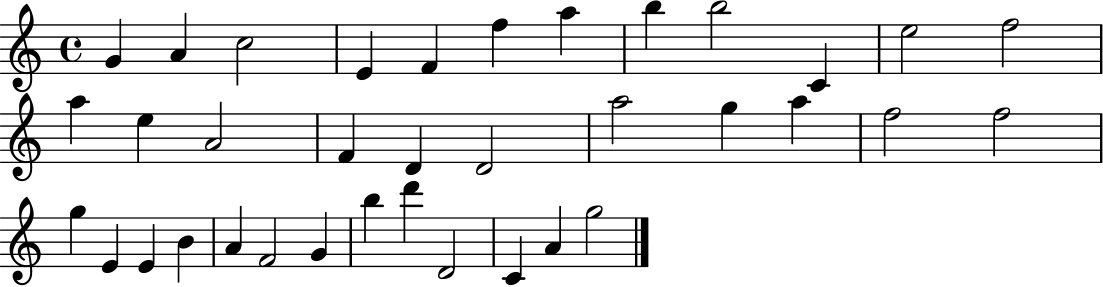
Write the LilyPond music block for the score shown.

{
  \clef treble
  \time 4/4
  \defaultTimeSignature
  \key c \major
  g'4 a'4 c''2 | e'4 f'4 f''4 a''4 | b''4 b''2 c'4 | e''2 f''2 | \break a''4 e''4 a'2 | f'4 d'4 d'2 | a''2 g''4 a''4 | f''2 f''2 | \break g''4 e'4 e'4 b'4 | a'4 f'2 g'4 | b''4 d'''4 d'2 | c'4 a'4 g''2 | \break \bar "|."
}